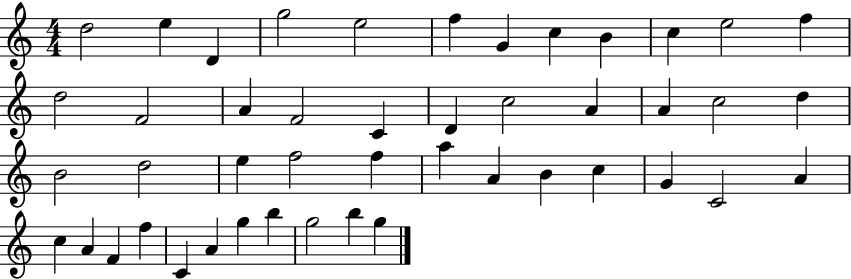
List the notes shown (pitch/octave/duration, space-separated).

D5/h E5/q D4/q G5/h E5/h F5/q G4/q C5/q B4/q C5/q E5/h F5/q D5/h F4/h A4/q F4/h C4/q D4/q C5/h A4/q A4/q C5/h D5/q B4/h D5/h E5/q F5/h F5/q A5/q A4/q B4/q C5/q G4/q C4/h A4/q C5/q A4/q F4/q F5/q C4/q A4/q G5/q B5/q G5/h B5/q G5/q